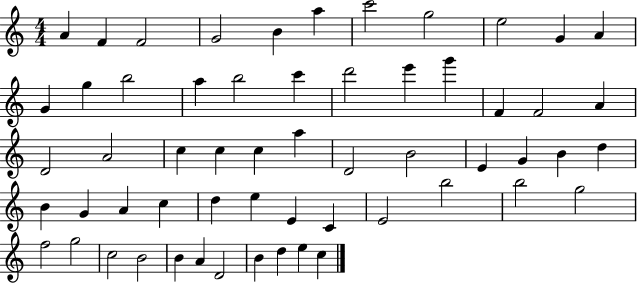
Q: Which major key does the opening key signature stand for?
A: C major